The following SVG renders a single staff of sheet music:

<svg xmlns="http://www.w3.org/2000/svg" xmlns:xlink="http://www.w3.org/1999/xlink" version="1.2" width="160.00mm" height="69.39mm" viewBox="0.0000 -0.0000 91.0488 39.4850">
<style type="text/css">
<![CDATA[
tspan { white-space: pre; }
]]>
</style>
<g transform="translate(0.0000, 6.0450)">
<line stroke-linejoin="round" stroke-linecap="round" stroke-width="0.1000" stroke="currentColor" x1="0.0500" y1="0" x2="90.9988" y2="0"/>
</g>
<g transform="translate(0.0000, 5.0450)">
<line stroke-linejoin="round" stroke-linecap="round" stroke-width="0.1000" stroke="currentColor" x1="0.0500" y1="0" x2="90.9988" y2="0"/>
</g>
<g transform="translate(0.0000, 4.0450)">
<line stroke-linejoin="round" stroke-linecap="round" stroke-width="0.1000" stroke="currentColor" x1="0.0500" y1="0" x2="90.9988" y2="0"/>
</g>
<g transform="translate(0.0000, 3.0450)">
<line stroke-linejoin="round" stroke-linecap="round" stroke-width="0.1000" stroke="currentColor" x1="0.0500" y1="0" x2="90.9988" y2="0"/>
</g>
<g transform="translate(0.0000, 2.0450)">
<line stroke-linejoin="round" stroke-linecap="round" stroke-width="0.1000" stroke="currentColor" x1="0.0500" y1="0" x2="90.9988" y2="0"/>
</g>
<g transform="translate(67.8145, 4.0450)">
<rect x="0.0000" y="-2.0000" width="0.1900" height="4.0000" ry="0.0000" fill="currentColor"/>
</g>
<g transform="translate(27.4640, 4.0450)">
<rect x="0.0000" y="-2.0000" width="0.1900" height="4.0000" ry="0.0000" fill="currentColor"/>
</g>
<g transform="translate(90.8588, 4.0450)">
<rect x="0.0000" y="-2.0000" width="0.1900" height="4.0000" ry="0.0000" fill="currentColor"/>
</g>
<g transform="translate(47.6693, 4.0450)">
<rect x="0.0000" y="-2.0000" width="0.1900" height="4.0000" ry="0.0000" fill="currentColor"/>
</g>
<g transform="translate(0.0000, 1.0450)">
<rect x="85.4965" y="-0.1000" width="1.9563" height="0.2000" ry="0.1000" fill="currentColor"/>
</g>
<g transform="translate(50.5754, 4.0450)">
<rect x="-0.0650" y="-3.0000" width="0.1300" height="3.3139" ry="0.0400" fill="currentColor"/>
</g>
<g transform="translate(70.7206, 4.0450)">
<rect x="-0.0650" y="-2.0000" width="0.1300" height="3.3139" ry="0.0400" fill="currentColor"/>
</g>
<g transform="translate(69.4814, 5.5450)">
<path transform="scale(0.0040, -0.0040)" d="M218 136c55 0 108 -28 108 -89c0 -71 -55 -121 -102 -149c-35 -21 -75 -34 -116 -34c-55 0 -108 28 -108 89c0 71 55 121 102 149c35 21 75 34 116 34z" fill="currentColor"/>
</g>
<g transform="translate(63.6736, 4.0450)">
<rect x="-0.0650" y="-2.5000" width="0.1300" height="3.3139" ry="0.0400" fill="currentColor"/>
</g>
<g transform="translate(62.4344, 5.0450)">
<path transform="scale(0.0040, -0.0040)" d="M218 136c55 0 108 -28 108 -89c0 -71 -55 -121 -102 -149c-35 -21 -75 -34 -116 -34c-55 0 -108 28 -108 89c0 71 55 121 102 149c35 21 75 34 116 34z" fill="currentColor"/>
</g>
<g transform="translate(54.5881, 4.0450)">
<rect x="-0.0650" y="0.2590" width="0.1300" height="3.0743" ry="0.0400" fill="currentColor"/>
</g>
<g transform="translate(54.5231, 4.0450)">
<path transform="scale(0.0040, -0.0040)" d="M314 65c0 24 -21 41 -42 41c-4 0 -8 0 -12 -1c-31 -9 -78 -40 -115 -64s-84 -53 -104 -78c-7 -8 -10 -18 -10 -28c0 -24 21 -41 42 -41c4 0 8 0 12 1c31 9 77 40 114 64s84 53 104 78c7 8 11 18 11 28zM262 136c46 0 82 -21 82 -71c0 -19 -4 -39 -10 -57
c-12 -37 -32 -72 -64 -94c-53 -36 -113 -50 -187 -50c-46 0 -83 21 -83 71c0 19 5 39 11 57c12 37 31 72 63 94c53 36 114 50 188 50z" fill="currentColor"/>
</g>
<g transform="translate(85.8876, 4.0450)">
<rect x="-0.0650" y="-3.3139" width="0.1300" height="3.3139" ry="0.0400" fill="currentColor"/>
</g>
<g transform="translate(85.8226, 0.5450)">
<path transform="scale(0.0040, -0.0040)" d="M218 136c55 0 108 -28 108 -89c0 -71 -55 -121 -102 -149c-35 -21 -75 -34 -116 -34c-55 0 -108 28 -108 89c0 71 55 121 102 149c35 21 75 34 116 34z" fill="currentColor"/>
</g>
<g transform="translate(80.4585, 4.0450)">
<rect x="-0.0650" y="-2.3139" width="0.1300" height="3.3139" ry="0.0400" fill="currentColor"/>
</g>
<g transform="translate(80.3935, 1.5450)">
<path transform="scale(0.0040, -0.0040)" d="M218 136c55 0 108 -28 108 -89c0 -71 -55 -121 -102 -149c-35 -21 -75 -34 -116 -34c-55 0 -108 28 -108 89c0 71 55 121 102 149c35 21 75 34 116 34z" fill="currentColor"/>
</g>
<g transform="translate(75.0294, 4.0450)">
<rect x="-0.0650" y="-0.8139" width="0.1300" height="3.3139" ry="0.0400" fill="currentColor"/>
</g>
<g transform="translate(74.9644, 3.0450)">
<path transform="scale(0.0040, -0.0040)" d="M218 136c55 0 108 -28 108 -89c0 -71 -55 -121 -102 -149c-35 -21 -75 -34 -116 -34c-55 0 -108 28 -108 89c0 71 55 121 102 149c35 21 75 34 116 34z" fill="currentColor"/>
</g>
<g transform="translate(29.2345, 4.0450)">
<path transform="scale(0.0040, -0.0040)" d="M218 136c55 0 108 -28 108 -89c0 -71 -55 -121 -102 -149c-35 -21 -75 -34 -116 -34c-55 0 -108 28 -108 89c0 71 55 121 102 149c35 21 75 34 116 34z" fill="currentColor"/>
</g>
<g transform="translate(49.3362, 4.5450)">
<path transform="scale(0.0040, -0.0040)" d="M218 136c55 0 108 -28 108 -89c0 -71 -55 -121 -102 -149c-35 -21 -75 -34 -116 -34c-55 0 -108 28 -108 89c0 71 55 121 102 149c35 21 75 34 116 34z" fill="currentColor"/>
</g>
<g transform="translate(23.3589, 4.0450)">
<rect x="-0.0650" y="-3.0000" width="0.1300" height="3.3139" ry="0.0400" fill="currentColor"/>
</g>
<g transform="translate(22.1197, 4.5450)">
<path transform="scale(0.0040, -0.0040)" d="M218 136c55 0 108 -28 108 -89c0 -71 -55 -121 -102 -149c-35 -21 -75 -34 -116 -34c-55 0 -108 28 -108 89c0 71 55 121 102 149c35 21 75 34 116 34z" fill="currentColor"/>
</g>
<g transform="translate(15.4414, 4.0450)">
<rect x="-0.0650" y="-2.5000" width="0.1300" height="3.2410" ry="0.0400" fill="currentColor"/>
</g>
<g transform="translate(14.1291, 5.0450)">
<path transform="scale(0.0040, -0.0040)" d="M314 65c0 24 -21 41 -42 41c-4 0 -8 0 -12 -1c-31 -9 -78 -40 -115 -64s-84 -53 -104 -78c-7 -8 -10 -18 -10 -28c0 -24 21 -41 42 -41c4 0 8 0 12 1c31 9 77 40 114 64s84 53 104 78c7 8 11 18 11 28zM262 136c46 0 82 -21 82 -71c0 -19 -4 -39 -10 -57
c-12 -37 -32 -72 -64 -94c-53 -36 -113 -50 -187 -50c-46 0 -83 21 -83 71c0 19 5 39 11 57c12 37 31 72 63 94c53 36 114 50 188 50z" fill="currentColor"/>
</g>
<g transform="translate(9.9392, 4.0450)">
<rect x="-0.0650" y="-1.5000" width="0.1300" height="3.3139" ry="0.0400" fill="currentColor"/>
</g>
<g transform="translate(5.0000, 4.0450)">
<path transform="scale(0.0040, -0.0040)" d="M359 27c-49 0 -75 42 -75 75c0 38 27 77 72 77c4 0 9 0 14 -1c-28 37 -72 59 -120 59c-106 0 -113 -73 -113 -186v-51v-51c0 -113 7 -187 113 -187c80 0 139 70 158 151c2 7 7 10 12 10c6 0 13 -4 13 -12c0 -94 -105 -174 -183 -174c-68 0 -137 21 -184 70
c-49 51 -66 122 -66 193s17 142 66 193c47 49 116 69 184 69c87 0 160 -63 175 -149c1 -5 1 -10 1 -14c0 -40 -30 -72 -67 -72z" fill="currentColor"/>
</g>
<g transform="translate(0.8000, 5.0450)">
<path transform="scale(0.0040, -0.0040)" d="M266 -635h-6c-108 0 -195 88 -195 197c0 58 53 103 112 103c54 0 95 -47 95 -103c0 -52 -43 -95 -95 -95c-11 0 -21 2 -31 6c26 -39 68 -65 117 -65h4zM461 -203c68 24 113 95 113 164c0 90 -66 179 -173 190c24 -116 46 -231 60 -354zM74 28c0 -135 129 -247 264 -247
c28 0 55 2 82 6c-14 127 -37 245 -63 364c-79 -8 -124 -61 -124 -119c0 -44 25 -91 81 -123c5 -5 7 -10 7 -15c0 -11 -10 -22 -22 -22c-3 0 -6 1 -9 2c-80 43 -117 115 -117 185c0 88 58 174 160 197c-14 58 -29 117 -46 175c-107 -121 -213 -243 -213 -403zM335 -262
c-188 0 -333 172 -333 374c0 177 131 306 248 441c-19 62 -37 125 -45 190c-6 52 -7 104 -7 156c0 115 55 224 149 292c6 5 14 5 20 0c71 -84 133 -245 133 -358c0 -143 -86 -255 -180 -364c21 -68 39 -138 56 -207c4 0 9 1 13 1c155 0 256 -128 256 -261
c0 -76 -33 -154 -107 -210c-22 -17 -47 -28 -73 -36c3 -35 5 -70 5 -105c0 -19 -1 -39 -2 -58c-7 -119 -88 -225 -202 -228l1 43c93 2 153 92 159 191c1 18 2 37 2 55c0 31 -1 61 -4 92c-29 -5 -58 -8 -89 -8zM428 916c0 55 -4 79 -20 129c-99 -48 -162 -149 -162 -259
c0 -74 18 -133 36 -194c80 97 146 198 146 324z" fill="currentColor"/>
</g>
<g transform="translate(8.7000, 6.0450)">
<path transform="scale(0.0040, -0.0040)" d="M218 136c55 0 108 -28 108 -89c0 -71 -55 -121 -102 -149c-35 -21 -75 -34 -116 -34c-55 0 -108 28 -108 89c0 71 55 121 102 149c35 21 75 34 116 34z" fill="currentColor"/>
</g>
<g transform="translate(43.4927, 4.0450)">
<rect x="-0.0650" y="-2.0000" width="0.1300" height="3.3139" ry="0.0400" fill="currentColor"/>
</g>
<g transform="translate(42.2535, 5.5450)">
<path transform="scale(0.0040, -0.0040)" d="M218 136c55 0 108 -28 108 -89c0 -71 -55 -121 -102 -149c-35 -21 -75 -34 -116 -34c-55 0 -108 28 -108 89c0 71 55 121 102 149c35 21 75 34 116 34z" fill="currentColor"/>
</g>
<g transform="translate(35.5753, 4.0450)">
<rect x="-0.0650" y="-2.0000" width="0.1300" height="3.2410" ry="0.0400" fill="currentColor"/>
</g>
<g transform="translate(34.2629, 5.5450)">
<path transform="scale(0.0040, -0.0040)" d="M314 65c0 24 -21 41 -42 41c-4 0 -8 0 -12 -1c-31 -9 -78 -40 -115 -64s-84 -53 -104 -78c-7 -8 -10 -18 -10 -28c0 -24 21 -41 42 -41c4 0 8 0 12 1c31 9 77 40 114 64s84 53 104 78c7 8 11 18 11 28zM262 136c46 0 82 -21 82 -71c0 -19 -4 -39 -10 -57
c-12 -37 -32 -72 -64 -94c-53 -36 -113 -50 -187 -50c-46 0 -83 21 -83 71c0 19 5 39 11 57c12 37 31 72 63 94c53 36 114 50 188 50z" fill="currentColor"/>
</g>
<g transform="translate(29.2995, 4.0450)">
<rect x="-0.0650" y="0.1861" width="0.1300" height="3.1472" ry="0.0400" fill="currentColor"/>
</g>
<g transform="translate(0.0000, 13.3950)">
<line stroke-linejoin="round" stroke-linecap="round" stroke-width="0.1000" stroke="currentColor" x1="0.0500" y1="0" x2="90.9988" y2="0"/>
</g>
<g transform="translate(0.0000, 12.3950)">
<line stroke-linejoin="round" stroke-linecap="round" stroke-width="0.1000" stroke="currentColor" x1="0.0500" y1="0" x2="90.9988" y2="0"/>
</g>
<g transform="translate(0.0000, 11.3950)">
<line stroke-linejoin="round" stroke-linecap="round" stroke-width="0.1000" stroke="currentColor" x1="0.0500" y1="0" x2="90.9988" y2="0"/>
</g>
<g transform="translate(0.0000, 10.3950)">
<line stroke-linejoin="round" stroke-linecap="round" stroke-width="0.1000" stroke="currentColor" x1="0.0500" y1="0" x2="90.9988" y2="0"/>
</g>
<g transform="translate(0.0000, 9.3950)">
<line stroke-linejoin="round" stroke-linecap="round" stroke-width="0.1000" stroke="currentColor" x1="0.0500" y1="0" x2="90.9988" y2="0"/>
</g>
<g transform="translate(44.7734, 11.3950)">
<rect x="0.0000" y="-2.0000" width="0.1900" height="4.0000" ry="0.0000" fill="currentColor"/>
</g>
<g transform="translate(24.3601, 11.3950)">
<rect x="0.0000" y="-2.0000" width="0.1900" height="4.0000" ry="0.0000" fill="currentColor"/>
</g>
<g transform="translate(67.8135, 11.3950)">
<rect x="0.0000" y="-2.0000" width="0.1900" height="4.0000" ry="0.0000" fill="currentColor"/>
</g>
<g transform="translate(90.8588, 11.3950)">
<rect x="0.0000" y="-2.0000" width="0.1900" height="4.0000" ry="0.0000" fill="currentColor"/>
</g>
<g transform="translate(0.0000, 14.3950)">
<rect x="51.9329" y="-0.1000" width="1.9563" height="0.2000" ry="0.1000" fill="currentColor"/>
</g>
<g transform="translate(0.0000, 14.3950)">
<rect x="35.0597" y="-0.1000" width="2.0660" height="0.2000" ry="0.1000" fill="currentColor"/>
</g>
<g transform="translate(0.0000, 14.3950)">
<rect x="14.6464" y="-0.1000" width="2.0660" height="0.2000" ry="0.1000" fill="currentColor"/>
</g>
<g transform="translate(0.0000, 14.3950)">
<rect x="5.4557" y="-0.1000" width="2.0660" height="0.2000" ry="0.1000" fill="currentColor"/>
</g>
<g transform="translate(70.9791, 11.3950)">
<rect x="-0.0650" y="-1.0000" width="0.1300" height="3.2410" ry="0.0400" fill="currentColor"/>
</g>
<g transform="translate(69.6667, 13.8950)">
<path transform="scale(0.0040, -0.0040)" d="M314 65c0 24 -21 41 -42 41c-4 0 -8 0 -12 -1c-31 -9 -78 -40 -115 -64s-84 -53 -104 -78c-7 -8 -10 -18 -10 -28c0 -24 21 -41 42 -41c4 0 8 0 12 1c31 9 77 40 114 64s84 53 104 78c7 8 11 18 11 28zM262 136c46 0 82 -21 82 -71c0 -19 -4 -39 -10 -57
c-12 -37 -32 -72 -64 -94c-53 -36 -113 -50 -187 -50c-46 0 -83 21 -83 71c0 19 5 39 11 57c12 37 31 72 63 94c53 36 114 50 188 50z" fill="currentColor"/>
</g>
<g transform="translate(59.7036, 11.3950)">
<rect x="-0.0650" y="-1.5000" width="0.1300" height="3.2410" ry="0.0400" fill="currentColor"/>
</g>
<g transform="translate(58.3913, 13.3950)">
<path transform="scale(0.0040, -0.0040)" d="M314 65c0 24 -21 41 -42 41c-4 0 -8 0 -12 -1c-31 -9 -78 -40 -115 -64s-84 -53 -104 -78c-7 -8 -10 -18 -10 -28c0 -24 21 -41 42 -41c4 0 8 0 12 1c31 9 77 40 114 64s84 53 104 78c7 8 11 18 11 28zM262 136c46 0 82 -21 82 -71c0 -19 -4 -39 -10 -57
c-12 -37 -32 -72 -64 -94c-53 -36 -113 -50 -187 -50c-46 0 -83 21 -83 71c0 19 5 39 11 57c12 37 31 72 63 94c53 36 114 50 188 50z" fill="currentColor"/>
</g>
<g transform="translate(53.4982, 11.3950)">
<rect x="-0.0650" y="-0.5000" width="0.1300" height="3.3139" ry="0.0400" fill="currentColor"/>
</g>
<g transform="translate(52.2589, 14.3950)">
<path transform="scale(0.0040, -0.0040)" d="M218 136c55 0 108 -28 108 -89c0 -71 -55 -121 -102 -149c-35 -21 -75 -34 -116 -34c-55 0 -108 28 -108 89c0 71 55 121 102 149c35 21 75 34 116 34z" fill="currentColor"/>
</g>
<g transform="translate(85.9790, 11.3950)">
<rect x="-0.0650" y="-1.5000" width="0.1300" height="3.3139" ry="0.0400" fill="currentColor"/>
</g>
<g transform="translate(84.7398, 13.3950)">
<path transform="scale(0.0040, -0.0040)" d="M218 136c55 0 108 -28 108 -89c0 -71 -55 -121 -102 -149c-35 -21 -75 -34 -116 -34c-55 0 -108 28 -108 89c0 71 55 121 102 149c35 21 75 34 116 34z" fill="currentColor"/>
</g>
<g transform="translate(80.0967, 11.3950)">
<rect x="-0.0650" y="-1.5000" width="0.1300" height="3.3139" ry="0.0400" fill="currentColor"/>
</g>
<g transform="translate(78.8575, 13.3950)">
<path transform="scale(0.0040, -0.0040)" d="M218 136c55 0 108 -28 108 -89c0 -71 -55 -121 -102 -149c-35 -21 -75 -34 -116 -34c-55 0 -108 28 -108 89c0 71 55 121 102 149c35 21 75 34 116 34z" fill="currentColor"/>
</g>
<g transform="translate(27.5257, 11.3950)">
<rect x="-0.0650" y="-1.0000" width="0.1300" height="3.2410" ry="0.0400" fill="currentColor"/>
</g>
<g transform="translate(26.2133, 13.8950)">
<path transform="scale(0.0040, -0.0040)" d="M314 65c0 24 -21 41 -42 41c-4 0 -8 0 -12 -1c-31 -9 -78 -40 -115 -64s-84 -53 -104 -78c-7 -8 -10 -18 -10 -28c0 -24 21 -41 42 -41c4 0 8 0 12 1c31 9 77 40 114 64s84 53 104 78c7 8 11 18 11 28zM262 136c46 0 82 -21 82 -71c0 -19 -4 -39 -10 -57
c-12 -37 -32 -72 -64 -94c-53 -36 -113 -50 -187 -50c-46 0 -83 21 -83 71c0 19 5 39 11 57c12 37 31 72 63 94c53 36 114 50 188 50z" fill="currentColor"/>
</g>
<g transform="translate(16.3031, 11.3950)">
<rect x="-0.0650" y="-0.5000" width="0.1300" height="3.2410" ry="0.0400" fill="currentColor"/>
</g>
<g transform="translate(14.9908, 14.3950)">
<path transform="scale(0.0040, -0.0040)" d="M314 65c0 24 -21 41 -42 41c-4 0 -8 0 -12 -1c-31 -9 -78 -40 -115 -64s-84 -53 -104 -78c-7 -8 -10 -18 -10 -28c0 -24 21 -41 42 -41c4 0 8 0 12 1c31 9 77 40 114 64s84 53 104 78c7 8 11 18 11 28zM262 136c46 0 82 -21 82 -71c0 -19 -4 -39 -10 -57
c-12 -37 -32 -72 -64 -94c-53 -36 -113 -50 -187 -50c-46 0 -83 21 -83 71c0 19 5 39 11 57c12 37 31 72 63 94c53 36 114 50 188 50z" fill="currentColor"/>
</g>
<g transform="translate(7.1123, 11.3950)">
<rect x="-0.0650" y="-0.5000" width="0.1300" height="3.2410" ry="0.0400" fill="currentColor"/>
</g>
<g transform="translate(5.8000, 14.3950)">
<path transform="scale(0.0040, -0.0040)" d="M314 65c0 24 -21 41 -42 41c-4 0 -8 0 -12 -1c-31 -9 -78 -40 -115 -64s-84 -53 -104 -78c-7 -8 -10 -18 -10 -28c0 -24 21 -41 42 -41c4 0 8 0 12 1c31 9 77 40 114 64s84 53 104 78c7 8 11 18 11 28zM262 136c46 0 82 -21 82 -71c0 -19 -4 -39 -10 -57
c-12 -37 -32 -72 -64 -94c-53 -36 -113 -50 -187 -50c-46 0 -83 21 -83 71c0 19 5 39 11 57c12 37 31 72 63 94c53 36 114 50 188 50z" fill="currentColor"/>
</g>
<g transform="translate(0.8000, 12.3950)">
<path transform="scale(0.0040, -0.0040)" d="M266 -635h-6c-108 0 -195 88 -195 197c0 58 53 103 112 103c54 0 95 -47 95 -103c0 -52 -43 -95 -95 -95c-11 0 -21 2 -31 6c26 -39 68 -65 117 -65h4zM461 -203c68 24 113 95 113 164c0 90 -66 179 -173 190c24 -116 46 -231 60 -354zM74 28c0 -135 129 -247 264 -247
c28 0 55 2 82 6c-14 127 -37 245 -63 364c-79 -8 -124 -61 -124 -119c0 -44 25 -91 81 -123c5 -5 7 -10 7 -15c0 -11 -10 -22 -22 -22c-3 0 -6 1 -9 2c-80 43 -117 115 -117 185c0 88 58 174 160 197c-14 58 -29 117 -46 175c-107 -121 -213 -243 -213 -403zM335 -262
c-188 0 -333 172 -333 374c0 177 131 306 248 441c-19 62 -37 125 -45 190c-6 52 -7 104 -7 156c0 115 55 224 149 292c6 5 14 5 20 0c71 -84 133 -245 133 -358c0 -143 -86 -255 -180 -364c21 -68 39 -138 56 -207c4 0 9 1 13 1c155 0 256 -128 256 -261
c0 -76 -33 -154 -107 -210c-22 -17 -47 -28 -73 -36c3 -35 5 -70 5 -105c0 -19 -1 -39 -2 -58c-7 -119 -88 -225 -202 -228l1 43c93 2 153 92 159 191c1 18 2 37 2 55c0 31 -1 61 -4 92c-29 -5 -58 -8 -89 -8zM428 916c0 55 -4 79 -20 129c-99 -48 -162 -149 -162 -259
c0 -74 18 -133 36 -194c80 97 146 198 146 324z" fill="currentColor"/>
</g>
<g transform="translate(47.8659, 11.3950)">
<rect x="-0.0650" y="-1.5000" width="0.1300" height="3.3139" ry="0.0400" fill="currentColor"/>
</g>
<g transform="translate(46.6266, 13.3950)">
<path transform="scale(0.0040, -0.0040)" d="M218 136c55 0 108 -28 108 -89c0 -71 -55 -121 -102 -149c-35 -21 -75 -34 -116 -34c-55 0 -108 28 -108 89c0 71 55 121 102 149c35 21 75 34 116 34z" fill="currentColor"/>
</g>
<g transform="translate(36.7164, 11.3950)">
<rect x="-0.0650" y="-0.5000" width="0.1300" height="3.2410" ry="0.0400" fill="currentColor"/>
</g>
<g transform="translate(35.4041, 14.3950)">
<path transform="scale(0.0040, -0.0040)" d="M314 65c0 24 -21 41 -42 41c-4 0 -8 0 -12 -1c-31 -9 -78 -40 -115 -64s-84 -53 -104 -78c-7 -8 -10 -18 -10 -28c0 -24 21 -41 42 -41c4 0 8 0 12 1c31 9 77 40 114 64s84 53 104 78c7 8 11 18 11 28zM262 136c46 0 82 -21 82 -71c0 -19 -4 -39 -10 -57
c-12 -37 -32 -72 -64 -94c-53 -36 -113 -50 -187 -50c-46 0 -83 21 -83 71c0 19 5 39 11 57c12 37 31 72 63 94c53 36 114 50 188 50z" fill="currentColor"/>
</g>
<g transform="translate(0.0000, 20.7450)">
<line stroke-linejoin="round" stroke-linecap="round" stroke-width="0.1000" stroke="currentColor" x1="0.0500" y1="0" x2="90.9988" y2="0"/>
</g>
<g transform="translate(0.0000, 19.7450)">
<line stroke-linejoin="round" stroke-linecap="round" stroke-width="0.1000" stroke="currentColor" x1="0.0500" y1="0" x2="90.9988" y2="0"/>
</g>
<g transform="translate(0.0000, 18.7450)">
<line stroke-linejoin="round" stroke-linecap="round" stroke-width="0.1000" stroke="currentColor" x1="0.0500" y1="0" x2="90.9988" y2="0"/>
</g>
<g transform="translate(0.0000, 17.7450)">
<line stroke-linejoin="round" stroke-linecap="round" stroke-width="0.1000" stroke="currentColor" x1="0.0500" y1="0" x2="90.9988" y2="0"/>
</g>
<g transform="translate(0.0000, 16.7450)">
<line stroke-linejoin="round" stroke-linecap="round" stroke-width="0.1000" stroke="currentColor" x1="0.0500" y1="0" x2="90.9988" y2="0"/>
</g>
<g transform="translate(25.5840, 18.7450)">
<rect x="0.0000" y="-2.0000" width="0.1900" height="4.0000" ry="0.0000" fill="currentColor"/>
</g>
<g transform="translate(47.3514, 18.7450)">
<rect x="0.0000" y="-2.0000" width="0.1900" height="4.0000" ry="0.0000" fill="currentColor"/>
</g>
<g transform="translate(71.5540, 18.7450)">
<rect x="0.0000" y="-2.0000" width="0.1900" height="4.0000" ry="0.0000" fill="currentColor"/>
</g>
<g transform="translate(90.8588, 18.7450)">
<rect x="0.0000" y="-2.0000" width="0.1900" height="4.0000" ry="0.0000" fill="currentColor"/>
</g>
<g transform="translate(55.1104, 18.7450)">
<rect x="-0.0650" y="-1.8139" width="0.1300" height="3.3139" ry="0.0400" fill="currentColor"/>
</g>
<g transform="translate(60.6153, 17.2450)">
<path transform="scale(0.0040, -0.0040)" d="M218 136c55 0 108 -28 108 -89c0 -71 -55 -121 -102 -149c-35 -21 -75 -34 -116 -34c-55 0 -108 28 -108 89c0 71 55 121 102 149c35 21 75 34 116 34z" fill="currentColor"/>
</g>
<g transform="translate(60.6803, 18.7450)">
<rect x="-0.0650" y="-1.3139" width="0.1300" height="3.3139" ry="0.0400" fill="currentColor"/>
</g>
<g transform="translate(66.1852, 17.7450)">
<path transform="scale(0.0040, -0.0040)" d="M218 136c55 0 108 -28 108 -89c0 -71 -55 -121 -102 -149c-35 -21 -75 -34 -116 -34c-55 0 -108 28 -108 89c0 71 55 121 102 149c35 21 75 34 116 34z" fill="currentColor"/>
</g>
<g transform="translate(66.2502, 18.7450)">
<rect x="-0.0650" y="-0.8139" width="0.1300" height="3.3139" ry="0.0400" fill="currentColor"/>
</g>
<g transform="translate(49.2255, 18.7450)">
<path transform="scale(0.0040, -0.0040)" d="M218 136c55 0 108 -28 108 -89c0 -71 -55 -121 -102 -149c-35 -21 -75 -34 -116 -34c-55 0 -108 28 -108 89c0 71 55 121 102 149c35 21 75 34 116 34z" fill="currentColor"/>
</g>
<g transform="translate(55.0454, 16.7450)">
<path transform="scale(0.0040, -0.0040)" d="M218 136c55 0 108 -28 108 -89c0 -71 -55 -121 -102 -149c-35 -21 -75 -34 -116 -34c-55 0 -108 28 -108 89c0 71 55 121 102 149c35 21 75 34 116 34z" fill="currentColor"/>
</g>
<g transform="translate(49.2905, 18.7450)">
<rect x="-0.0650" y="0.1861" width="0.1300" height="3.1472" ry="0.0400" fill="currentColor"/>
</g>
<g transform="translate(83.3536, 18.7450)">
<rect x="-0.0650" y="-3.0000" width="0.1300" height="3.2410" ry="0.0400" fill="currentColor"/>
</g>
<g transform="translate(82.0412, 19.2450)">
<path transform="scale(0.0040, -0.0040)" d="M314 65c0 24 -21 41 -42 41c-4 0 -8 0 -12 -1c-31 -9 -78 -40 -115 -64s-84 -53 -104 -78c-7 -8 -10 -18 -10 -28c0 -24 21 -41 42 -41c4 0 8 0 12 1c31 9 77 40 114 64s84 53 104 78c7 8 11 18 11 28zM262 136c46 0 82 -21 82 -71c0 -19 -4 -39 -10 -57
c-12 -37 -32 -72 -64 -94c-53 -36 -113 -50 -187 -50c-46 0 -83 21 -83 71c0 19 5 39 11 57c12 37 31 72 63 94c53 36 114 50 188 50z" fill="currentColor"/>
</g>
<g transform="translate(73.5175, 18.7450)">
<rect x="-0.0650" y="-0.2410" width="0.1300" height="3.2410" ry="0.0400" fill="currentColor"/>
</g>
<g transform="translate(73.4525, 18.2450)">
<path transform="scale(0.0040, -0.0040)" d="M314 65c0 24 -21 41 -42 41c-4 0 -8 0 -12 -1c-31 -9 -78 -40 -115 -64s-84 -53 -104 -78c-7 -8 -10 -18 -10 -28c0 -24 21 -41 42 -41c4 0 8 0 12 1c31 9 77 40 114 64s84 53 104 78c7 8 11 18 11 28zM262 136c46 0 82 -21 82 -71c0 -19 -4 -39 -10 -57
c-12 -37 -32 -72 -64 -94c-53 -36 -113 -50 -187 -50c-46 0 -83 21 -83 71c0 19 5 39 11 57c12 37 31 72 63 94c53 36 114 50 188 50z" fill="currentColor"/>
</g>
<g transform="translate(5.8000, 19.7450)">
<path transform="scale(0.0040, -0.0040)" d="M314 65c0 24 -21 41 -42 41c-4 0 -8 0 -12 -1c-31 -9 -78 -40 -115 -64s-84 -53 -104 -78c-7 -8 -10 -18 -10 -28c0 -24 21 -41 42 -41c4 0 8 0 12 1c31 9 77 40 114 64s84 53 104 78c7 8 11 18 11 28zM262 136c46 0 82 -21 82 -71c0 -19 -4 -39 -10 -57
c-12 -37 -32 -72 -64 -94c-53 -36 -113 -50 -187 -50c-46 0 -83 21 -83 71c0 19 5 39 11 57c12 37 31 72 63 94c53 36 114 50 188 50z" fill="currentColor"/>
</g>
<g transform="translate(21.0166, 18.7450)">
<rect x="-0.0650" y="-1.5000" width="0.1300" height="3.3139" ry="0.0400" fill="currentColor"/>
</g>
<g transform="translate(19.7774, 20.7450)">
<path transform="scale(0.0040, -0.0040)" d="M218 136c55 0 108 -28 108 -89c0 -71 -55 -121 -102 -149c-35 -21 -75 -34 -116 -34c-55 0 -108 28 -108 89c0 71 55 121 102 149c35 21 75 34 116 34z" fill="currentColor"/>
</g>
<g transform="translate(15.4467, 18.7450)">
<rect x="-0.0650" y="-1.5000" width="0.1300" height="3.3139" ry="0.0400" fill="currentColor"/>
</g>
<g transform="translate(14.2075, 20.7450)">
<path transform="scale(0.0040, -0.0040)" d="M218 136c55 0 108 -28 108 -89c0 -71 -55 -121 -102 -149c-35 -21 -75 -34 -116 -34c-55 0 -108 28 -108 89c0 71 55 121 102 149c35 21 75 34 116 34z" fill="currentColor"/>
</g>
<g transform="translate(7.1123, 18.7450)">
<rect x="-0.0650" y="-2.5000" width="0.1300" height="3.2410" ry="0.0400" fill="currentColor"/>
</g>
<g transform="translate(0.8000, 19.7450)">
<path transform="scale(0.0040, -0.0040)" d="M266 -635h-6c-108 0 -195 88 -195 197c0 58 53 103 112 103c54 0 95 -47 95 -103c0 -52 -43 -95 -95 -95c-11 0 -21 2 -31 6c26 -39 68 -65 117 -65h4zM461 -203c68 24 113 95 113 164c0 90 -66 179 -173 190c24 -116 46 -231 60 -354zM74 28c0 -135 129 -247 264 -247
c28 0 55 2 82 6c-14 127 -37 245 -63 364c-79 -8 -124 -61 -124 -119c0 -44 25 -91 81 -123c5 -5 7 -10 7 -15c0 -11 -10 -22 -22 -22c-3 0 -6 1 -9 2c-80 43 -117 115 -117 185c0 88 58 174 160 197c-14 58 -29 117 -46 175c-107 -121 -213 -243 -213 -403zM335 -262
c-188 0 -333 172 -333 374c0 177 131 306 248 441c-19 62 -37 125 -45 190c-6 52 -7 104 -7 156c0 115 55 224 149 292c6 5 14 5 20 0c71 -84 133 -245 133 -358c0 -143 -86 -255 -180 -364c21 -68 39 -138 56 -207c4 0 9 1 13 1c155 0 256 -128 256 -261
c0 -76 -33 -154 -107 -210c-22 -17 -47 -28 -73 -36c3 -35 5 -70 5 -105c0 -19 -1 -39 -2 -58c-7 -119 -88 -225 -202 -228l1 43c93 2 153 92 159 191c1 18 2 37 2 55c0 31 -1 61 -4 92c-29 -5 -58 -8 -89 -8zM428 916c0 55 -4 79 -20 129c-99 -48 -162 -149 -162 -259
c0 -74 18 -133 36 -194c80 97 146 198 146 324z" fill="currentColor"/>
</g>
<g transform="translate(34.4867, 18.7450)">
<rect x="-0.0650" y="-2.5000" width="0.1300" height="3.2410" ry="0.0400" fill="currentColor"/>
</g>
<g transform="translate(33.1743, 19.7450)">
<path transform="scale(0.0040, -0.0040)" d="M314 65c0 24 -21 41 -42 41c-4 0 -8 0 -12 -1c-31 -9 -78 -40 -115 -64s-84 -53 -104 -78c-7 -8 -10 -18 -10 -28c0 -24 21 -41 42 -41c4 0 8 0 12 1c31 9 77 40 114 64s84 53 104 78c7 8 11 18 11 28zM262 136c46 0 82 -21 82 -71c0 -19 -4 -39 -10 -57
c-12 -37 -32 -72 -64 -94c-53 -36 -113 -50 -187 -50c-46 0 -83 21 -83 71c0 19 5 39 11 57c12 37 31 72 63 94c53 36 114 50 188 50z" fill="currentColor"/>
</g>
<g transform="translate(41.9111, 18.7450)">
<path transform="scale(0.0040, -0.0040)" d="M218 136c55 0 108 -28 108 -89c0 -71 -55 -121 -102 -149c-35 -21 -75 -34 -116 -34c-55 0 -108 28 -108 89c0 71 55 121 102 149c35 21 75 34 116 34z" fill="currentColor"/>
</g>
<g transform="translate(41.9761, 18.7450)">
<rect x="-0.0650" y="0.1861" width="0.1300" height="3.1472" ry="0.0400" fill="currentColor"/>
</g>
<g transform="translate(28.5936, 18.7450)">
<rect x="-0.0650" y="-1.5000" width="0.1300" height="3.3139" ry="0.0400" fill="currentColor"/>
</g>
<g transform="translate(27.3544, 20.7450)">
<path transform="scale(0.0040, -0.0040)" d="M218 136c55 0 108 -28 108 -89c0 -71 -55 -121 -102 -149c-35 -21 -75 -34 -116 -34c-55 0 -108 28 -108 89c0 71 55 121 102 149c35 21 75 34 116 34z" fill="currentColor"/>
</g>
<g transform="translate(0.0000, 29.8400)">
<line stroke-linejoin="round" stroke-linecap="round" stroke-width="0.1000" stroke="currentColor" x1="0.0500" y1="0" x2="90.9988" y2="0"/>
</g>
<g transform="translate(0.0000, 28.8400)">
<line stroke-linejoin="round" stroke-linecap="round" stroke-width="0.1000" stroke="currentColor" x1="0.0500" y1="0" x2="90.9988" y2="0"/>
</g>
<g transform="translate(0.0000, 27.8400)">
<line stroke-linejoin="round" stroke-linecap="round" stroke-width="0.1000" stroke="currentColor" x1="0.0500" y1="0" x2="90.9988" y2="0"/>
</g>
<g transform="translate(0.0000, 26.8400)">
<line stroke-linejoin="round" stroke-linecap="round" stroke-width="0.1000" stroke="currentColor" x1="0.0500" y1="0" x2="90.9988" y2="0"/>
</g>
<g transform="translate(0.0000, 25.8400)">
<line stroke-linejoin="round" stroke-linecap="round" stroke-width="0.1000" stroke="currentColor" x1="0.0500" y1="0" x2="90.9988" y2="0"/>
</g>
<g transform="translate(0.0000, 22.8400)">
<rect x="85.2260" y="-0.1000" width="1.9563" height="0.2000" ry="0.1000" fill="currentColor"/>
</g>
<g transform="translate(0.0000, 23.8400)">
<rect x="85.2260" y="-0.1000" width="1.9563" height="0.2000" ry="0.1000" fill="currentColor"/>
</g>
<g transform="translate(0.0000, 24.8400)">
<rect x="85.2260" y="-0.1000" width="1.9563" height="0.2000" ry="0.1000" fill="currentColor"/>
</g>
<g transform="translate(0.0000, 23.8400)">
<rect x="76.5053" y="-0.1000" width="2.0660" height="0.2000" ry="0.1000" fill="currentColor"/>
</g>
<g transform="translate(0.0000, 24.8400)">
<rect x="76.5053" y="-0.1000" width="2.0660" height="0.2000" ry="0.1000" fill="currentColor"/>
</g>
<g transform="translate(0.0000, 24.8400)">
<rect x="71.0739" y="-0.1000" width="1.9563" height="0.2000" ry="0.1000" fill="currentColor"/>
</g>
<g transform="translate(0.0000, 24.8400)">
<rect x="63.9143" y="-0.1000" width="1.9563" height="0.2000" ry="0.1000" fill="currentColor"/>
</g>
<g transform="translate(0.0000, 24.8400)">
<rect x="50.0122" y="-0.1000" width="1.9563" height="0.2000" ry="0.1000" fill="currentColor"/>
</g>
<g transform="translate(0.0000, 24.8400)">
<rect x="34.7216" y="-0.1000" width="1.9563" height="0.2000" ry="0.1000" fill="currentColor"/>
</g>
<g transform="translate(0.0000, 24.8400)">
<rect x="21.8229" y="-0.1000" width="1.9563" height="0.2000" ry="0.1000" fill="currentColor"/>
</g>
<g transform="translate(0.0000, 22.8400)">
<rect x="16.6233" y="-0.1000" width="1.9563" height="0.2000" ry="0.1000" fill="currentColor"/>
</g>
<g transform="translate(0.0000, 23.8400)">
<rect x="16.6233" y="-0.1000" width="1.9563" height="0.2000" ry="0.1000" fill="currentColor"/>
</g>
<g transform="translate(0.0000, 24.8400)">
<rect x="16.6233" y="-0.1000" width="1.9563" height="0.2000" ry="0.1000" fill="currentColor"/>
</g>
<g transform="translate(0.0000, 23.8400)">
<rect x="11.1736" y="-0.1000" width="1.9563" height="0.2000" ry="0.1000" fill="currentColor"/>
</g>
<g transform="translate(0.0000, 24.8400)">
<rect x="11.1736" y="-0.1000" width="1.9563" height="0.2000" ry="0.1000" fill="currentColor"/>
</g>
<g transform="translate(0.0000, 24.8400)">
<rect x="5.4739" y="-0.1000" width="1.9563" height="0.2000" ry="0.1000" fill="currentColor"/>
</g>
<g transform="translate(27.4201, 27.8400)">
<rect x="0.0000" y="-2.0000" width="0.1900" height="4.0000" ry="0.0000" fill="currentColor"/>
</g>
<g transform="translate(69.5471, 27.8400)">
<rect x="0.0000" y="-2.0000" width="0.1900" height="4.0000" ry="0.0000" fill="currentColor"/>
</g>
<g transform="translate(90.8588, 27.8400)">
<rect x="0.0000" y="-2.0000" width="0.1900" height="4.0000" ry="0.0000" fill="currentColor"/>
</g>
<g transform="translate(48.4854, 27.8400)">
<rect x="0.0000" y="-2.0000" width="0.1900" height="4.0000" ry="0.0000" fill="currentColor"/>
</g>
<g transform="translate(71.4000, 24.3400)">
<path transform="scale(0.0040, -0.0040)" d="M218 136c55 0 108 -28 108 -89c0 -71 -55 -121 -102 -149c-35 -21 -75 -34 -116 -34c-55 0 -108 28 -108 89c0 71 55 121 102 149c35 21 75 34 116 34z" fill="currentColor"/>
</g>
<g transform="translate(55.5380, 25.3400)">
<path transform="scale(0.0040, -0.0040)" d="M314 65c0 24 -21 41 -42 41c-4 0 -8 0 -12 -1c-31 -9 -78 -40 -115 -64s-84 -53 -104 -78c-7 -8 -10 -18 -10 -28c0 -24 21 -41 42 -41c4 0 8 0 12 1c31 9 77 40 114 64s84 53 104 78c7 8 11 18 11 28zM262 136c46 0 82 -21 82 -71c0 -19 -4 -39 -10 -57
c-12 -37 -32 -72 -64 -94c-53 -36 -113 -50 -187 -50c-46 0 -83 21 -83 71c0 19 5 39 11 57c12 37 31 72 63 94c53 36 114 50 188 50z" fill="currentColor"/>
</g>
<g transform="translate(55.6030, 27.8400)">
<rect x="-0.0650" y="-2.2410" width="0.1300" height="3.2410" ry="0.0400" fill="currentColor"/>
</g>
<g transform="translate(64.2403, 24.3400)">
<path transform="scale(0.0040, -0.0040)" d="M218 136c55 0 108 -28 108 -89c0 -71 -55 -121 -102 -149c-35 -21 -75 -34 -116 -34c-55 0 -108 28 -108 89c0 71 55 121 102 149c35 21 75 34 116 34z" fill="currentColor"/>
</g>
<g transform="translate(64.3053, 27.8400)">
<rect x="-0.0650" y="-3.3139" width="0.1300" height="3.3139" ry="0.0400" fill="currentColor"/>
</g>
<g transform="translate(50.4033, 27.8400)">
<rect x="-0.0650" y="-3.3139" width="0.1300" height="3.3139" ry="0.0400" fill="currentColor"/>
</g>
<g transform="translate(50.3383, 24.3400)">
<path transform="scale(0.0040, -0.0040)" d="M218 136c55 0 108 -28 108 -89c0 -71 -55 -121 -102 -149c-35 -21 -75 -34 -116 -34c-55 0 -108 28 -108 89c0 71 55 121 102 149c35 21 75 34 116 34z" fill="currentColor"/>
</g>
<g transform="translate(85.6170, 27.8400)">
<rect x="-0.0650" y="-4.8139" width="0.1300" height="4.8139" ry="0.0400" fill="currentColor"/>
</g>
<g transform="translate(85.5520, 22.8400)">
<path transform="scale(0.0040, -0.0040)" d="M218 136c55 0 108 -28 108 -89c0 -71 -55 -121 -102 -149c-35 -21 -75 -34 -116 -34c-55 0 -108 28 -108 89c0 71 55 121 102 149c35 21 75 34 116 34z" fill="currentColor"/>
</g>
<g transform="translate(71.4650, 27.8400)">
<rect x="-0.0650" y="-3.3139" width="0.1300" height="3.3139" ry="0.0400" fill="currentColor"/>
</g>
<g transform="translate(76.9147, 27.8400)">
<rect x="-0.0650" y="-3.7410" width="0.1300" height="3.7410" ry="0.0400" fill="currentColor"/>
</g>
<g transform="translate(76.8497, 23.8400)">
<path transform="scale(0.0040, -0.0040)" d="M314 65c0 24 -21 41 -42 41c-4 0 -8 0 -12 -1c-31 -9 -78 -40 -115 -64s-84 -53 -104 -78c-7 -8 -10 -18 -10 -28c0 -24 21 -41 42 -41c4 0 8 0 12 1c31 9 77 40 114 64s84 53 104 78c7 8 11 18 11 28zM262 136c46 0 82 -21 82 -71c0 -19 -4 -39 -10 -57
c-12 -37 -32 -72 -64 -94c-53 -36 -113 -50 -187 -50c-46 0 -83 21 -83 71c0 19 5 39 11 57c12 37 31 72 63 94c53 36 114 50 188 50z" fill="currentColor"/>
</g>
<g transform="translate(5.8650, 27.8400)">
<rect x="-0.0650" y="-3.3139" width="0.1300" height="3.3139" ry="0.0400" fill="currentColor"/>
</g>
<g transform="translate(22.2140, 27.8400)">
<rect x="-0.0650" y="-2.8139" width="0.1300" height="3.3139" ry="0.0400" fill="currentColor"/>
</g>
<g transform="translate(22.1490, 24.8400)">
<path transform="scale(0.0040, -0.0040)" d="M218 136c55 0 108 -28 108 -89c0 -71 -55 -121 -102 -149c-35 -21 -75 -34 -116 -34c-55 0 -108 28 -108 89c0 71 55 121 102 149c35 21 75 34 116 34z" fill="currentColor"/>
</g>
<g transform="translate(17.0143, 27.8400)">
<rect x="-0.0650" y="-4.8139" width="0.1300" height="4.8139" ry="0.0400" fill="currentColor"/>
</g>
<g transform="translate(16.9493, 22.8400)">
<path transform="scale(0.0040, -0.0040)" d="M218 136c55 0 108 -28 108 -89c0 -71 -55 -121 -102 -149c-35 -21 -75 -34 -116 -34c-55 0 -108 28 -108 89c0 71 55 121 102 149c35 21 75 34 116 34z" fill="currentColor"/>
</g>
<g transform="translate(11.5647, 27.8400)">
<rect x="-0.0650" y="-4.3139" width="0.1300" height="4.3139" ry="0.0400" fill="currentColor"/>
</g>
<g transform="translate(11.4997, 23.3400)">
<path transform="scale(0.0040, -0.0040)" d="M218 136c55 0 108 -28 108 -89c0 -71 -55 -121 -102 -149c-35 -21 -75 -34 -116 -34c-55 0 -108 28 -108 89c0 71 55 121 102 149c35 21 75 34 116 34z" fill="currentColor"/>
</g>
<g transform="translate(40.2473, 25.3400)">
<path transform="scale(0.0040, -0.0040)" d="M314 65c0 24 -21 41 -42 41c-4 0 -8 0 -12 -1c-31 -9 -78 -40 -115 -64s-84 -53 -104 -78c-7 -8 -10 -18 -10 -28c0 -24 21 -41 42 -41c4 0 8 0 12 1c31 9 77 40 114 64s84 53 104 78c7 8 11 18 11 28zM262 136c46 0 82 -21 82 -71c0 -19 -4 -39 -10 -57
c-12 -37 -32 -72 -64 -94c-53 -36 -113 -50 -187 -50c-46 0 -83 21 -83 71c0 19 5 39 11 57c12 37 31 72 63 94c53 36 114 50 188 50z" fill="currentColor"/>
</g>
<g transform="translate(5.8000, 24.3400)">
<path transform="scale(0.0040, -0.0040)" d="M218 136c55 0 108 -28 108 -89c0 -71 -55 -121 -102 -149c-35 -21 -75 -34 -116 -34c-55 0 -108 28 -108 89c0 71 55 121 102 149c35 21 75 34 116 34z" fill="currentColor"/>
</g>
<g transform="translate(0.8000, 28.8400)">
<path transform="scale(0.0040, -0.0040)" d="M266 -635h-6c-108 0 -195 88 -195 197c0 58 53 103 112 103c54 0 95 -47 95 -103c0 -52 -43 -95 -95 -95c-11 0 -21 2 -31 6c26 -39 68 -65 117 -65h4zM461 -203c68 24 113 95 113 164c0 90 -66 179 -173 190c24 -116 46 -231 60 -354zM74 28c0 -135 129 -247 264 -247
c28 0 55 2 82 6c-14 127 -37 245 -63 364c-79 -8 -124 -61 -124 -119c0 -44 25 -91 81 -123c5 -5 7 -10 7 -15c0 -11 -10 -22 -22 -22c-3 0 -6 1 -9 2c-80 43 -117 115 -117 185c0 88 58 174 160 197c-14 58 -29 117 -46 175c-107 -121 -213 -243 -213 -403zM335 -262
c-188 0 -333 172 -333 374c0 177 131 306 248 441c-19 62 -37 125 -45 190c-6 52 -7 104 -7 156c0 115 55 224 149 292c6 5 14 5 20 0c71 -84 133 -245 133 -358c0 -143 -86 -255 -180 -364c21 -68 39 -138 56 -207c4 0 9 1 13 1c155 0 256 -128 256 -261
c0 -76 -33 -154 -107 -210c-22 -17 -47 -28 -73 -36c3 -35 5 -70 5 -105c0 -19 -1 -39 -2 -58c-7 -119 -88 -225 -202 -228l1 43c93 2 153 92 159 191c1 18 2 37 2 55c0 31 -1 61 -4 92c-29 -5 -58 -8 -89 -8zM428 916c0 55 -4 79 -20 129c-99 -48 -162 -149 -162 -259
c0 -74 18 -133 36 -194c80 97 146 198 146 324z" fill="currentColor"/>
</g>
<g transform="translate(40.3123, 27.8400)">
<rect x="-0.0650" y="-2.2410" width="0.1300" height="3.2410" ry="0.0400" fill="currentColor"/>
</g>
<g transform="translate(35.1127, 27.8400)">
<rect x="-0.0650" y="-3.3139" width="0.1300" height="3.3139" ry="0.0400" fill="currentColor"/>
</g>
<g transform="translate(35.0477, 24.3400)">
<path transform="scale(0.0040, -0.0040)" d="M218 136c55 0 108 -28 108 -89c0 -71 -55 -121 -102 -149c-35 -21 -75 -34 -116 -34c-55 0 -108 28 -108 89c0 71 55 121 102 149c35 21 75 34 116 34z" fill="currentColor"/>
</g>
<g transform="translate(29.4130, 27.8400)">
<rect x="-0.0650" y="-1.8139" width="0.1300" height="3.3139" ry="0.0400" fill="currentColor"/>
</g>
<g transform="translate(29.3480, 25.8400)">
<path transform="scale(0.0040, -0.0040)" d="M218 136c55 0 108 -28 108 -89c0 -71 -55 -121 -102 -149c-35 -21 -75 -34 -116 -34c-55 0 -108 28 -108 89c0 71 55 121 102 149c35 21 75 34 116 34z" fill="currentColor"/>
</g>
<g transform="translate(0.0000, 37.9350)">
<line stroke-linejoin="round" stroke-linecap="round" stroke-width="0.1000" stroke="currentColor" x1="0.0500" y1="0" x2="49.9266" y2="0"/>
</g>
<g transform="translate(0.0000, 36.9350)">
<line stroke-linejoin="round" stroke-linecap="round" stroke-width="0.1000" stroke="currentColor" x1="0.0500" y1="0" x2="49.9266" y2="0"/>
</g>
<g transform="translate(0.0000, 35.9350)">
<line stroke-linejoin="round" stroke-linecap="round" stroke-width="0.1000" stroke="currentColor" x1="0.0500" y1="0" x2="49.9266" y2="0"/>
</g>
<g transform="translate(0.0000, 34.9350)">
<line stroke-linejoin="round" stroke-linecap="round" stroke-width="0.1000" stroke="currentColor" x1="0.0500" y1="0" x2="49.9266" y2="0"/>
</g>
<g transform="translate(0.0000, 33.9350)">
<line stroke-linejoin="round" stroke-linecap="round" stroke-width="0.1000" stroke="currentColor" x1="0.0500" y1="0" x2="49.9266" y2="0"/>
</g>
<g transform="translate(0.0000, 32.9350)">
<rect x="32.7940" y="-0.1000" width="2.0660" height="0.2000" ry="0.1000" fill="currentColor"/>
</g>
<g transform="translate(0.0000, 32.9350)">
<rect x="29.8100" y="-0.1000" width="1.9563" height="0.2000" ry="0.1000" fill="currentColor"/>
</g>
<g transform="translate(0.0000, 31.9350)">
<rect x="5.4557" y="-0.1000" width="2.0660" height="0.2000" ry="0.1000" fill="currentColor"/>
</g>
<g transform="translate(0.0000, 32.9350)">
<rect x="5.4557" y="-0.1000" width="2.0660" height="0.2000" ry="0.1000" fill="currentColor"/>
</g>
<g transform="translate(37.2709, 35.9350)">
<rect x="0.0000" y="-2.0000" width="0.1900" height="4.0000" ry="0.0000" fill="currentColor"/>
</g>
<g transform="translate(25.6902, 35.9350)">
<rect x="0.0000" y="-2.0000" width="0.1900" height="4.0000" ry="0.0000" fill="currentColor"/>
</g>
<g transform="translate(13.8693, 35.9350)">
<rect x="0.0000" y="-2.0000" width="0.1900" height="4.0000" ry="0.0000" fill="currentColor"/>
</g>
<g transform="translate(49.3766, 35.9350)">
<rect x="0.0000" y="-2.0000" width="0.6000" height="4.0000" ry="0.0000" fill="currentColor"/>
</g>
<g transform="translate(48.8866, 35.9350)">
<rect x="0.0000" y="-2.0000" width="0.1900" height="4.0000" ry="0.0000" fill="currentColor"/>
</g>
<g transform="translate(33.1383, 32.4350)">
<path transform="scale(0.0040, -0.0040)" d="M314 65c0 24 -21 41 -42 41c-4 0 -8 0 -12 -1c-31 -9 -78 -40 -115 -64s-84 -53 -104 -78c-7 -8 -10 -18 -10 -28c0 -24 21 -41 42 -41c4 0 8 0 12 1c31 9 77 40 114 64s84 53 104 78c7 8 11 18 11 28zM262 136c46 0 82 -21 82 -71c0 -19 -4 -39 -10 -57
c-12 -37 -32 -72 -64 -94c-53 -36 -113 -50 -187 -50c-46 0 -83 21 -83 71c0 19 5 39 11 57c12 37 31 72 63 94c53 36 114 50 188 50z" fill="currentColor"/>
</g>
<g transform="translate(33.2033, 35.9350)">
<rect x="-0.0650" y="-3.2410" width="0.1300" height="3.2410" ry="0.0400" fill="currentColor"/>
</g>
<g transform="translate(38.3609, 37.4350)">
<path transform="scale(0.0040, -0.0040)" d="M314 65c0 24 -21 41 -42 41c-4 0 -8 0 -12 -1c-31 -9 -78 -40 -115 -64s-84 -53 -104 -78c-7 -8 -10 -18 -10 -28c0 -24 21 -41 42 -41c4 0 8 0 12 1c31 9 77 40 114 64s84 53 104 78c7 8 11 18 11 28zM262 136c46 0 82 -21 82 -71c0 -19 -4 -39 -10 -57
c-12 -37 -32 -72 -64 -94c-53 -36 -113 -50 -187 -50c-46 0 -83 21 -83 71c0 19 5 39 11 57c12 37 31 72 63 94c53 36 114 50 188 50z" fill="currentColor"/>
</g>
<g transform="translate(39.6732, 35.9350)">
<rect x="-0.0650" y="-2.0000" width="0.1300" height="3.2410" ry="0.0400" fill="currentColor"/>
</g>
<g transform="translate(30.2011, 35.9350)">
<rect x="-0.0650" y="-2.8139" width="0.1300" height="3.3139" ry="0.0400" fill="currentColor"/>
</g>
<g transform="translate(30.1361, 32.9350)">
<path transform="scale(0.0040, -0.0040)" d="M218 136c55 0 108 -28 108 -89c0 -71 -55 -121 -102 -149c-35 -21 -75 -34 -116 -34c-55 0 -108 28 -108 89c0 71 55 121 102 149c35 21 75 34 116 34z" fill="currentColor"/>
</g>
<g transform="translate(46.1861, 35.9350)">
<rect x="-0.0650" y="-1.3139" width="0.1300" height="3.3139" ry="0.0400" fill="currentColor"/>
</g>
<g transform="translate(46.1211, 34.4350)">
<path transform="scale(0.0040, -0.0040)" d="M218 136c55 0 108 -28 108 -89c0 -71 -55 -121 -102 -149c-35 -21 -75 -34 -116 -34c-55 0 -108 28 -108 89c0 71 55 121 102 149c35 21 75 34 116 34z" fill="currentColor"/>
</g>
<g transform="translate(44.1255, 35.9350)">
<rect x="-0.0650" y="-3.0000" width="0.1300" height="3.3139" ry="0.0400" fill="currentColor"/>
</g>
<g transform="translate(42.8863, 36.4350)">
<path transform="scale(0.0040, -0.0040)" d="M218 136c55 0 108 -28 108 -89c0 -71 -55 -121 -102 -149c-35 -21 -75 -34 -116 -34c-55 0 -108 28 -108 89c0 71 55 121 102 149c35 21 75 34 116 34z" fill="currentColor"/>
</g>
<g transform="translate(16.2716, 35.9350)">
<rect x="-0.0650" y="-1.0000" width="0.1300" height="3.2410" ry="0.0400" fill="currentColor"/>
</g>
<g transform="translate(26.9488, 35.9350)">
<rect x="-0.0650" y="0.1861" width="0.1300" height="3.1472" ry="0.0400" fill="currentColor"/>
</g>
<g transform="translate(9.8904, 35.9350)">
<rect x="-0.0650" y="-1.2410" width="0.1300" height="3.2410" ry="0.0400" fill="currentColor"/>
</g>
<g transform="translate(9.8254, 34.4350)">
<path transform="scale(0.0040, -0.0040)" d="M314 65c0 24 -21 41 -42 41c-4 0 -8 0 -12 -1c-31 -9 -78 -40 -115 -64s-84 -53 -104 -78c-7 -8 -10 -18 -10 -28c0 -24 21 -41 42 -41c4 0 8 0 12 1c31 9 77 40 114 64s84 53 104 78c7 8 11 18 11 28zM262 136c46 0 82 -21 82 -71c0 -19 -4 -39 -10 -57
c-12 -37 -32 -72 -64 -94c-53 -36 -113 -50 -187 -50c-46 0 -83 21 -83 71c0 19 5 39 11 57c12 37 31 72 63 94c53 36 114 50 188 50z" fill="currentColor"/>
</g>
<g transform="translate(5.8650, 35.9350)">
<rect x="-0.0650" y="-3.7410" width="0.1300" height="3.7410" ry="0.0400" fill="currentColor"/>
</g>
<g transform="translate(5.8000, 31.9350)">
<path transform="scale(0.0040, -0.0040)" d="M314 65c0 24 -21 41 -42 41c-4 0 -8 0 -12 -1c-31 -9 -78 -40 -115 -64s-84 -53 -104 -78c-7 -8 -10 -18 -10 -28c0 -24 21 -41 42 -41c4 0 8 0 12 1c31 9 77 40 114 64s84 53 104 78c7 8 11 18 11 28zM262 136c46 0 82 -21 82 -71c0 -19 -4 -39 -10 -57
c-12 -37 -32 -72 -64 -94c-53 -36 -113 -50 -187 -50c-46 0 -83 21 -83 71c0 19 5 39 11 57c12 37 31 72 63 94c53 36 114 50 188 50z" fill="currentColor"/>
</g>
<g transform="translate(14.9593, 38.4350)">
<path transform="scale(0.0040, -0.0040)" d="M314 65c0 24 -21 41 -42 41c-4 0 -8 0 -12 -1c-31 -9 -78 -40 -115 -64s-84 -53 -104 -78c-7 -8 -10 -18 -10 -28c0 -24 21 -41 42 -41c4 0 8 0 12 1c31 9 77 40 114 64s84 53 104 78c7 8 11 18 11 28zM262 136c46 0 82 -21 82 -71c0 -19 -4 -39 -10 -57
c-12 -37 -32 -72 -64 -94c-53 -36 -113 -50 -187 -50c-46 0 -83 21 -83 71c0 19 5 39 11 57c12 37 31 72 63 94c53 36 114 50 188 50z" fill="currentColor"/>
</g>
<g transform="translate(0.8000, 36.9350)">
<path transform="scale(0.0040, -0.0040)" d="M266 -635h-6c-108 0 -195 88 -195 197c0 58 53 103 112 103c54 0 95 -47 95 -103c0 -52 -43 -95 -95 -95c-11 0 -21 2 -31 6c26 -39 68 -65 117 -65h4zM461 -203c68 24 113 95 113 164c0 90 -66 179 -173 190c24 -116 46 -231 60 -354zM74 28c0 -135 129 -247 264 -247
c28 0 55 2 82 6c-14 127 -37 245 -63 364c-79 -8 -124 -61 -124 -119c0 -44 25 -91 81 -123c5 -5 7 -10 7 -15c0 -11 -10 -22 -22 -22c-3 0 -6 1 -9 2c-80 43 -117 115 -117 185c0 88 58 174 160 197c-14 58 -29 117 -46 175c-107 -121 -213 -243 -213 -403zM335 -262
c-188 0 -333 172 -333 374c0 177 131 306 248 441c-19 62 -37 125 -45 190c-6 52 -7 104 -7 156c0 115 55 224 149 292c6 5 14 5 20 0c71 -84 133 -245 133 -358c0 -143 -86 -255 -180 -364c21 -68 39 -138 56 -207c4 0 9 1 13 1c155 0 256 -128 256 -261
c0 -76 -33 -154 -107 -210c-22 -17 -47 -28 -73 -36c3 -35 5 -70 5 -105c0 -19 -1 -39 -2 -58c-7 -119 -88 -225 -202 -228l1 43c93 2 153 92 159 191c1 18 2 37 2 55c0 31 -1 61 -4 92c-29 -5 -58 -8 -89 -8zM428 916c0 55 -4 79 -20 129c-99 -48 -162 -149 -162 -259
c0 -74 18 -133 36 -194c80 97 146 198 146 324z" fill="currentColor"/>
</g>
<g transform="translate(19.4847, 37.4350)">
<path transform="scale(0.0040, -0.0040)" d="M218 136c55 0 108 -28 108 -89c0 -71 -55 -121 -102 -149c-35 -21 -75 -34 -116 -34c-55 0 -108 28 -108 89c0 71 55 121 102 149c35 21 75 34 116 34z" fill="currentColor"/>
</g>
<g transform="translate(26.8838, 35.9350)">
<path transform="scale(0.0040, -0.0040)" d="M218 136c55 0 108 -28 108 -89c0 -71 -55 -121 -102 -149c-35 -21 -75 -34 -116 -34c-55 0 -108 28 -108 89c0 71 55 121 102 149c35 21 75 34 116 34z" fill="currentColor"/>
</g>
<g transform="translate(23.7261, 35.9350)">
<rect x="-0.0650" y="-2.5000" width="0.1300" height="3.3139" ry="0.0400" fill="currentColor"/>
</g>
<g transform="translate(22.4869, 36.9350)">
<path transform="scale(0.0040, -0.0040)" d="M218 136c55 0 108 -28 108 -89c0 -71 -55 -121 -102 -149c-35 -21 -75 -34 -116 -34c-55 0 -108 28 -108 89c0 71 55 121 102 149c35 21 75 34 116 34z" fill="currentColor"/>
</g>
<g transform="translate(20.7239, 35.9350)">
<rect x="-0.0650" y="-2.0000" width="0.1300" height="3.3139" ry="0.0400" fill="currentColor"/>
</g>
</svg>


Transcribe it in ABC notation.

X:1
T:
M:C
L:1/8
K:C
E2 G4 A2 | B2 F4 F2 | A2 B4 G2 | F2 d2 g2 b2 |
C4 C4 | D4 C4 | E2 C2 E4 | D4 E2 E2 |
G4 E2 E2 | E2 G4 B2 | B2 f2 e2 d2 | c4 A4 |
b2 d'2 e'2 a2 | f2 b2 g4 | b2 g4 b2 | b2 c'4 e'2 |
c'4 e4 | D4 F2 G2 | B2 a2 b4 | F4 A2 e2 |]